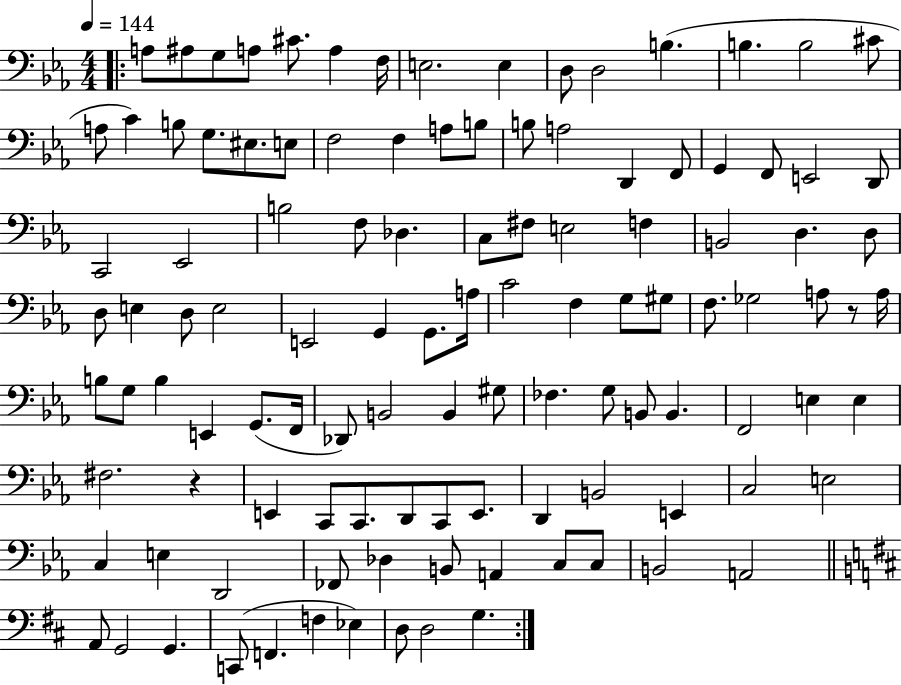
A3/e A#3/e G3/e A3/e C#4/e. A3/q F3/s E3/h. E3/q D3/e D3/h B3/q. B3/q. B3/h C#4/e A3/e C4/q B3/e G3/e. E#3/e. E3/e F3/h F3/q A3/e B3/e B3/e A3/h D2/q F2/e G2/q F2/e E2/h D2/e C2/h Eb2/h B3/h F3/e Db3/q. C3/e F#3/e E3/h F3/q B2/h D3/q. D3/e D3/e E3/q D3/e E3/h E2/h G2/q G2/e. A3/s C4/h F3/q G3/e G#3/e F3/e. Gb3/h A3/e R/e A3/s B3/e G3/e B3/q E2/q G2/e. F2/s Db2/e B2/h B2/q G#3/e Fb3/q. G3/e B2/e B2/q. F2/h E3/q E3/q F#3/h. R/q E2/q C2/e C2/e. D2/e C2/e E2/e. D2/q B2/h E2/q C3/h E3/h C3/q E3/q D2/h Fb2/e Db3/q B2/e A2/q C3/e C3/e B2/h A2/h A2/e G2/h G2/q. C2/e F2/q. F3/q Eb3/q D3/e D3/h G3/q.